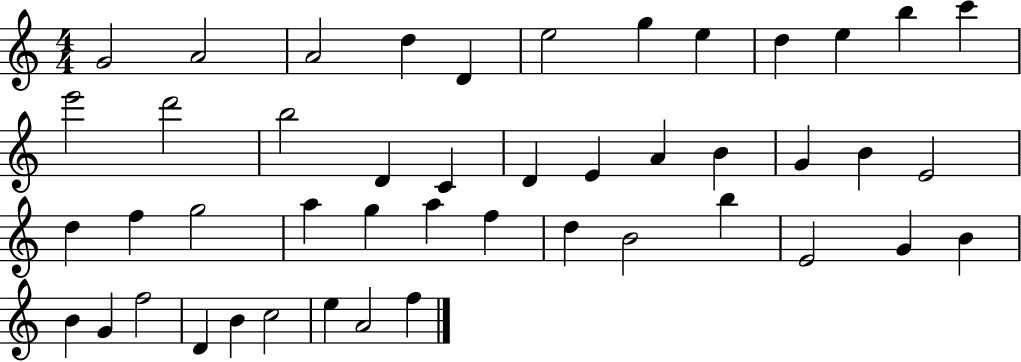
X:1
T:
M:4/4
L:1/8
K:C
G4 A4 | A4 d2 D2 | e4 g2 e2 | d2 e2 b2 c'2 |
e'4 d'4 | b4 D2 C2 | D2 E2 A2 B2 | G2 B2 E4 |
d2 f2 g4 | a2 g2 a2 f2 | d2 B4 b2 | E4 G2 B2 |
B2 G2 f4 | D2 B2 c4 | e2 A4 f2 |]